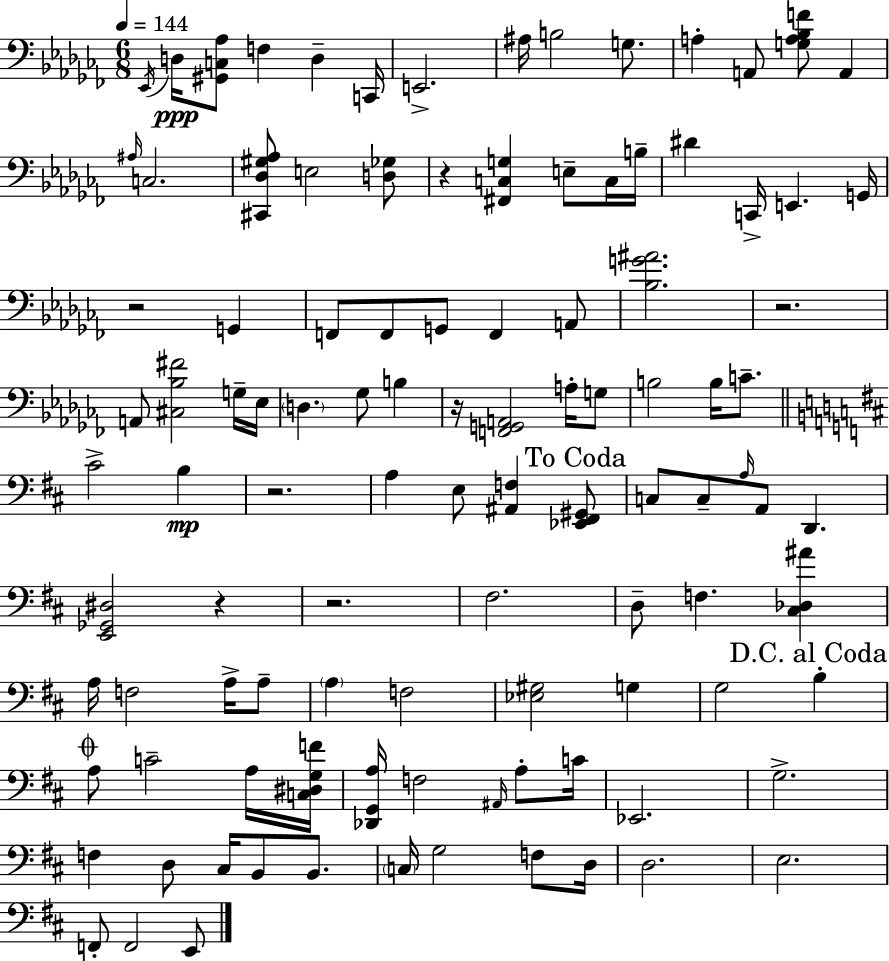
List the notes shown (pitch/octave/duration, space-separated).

{Eb2/s} D3/s [G#2,C3,Ab3]/e F3/q D3/q C2/s E2/h. A#3/s B3/h G3/e. A3/q A2/e [G3,A3,Bb3,F4]/e A2/q {A#3/s} C3/h. [C#2,Db3,G#3,Ab3]/e E3/h [D3,Gb3]/e R/q [F#2,C3,G3]/q E3/e C3/s B3/s D#4/q C2/s E2/q. G2/s R/h G2/q F2/e F2/e G2/e F2/q A2/e [Bb3,G4,A#4]/h. R/h. A2/e [C#3,Bb3,F#4]/h G3/s Eb3/s D3/q. Gb3/e B3/q R/s [F2,G2,A2]/h A3/s G3/e B3/h B3/s C4/e. C#4/h B3/q R/h. A3/q E3/e [A#2,F3]/q [Eb2,F#2,G#2]/e C3/e C3/e {A3/s} A2/e D2/q. [E2,Gb2,D#3]/h R/q R/h. F#3/h. D3/e F3/q. [C#3,Db3,A#4]/q A3/s F3/h A3/s A3/e A3/q F3/h [Eb3,G#3]/h G3/q G3/h B3/q A3/e C4/h A3/s [C3,D#3,G3,F4]/s [Db2,G2,A3]/s F3/h {A#2/s} A3/e C4/s Eb2/h. G3/h. F3/q D3/e C#3/s B2/e B2/e. C3/s G3/h F3/e D3/s D3/h. E3/h. F2/e F2/h E2/e